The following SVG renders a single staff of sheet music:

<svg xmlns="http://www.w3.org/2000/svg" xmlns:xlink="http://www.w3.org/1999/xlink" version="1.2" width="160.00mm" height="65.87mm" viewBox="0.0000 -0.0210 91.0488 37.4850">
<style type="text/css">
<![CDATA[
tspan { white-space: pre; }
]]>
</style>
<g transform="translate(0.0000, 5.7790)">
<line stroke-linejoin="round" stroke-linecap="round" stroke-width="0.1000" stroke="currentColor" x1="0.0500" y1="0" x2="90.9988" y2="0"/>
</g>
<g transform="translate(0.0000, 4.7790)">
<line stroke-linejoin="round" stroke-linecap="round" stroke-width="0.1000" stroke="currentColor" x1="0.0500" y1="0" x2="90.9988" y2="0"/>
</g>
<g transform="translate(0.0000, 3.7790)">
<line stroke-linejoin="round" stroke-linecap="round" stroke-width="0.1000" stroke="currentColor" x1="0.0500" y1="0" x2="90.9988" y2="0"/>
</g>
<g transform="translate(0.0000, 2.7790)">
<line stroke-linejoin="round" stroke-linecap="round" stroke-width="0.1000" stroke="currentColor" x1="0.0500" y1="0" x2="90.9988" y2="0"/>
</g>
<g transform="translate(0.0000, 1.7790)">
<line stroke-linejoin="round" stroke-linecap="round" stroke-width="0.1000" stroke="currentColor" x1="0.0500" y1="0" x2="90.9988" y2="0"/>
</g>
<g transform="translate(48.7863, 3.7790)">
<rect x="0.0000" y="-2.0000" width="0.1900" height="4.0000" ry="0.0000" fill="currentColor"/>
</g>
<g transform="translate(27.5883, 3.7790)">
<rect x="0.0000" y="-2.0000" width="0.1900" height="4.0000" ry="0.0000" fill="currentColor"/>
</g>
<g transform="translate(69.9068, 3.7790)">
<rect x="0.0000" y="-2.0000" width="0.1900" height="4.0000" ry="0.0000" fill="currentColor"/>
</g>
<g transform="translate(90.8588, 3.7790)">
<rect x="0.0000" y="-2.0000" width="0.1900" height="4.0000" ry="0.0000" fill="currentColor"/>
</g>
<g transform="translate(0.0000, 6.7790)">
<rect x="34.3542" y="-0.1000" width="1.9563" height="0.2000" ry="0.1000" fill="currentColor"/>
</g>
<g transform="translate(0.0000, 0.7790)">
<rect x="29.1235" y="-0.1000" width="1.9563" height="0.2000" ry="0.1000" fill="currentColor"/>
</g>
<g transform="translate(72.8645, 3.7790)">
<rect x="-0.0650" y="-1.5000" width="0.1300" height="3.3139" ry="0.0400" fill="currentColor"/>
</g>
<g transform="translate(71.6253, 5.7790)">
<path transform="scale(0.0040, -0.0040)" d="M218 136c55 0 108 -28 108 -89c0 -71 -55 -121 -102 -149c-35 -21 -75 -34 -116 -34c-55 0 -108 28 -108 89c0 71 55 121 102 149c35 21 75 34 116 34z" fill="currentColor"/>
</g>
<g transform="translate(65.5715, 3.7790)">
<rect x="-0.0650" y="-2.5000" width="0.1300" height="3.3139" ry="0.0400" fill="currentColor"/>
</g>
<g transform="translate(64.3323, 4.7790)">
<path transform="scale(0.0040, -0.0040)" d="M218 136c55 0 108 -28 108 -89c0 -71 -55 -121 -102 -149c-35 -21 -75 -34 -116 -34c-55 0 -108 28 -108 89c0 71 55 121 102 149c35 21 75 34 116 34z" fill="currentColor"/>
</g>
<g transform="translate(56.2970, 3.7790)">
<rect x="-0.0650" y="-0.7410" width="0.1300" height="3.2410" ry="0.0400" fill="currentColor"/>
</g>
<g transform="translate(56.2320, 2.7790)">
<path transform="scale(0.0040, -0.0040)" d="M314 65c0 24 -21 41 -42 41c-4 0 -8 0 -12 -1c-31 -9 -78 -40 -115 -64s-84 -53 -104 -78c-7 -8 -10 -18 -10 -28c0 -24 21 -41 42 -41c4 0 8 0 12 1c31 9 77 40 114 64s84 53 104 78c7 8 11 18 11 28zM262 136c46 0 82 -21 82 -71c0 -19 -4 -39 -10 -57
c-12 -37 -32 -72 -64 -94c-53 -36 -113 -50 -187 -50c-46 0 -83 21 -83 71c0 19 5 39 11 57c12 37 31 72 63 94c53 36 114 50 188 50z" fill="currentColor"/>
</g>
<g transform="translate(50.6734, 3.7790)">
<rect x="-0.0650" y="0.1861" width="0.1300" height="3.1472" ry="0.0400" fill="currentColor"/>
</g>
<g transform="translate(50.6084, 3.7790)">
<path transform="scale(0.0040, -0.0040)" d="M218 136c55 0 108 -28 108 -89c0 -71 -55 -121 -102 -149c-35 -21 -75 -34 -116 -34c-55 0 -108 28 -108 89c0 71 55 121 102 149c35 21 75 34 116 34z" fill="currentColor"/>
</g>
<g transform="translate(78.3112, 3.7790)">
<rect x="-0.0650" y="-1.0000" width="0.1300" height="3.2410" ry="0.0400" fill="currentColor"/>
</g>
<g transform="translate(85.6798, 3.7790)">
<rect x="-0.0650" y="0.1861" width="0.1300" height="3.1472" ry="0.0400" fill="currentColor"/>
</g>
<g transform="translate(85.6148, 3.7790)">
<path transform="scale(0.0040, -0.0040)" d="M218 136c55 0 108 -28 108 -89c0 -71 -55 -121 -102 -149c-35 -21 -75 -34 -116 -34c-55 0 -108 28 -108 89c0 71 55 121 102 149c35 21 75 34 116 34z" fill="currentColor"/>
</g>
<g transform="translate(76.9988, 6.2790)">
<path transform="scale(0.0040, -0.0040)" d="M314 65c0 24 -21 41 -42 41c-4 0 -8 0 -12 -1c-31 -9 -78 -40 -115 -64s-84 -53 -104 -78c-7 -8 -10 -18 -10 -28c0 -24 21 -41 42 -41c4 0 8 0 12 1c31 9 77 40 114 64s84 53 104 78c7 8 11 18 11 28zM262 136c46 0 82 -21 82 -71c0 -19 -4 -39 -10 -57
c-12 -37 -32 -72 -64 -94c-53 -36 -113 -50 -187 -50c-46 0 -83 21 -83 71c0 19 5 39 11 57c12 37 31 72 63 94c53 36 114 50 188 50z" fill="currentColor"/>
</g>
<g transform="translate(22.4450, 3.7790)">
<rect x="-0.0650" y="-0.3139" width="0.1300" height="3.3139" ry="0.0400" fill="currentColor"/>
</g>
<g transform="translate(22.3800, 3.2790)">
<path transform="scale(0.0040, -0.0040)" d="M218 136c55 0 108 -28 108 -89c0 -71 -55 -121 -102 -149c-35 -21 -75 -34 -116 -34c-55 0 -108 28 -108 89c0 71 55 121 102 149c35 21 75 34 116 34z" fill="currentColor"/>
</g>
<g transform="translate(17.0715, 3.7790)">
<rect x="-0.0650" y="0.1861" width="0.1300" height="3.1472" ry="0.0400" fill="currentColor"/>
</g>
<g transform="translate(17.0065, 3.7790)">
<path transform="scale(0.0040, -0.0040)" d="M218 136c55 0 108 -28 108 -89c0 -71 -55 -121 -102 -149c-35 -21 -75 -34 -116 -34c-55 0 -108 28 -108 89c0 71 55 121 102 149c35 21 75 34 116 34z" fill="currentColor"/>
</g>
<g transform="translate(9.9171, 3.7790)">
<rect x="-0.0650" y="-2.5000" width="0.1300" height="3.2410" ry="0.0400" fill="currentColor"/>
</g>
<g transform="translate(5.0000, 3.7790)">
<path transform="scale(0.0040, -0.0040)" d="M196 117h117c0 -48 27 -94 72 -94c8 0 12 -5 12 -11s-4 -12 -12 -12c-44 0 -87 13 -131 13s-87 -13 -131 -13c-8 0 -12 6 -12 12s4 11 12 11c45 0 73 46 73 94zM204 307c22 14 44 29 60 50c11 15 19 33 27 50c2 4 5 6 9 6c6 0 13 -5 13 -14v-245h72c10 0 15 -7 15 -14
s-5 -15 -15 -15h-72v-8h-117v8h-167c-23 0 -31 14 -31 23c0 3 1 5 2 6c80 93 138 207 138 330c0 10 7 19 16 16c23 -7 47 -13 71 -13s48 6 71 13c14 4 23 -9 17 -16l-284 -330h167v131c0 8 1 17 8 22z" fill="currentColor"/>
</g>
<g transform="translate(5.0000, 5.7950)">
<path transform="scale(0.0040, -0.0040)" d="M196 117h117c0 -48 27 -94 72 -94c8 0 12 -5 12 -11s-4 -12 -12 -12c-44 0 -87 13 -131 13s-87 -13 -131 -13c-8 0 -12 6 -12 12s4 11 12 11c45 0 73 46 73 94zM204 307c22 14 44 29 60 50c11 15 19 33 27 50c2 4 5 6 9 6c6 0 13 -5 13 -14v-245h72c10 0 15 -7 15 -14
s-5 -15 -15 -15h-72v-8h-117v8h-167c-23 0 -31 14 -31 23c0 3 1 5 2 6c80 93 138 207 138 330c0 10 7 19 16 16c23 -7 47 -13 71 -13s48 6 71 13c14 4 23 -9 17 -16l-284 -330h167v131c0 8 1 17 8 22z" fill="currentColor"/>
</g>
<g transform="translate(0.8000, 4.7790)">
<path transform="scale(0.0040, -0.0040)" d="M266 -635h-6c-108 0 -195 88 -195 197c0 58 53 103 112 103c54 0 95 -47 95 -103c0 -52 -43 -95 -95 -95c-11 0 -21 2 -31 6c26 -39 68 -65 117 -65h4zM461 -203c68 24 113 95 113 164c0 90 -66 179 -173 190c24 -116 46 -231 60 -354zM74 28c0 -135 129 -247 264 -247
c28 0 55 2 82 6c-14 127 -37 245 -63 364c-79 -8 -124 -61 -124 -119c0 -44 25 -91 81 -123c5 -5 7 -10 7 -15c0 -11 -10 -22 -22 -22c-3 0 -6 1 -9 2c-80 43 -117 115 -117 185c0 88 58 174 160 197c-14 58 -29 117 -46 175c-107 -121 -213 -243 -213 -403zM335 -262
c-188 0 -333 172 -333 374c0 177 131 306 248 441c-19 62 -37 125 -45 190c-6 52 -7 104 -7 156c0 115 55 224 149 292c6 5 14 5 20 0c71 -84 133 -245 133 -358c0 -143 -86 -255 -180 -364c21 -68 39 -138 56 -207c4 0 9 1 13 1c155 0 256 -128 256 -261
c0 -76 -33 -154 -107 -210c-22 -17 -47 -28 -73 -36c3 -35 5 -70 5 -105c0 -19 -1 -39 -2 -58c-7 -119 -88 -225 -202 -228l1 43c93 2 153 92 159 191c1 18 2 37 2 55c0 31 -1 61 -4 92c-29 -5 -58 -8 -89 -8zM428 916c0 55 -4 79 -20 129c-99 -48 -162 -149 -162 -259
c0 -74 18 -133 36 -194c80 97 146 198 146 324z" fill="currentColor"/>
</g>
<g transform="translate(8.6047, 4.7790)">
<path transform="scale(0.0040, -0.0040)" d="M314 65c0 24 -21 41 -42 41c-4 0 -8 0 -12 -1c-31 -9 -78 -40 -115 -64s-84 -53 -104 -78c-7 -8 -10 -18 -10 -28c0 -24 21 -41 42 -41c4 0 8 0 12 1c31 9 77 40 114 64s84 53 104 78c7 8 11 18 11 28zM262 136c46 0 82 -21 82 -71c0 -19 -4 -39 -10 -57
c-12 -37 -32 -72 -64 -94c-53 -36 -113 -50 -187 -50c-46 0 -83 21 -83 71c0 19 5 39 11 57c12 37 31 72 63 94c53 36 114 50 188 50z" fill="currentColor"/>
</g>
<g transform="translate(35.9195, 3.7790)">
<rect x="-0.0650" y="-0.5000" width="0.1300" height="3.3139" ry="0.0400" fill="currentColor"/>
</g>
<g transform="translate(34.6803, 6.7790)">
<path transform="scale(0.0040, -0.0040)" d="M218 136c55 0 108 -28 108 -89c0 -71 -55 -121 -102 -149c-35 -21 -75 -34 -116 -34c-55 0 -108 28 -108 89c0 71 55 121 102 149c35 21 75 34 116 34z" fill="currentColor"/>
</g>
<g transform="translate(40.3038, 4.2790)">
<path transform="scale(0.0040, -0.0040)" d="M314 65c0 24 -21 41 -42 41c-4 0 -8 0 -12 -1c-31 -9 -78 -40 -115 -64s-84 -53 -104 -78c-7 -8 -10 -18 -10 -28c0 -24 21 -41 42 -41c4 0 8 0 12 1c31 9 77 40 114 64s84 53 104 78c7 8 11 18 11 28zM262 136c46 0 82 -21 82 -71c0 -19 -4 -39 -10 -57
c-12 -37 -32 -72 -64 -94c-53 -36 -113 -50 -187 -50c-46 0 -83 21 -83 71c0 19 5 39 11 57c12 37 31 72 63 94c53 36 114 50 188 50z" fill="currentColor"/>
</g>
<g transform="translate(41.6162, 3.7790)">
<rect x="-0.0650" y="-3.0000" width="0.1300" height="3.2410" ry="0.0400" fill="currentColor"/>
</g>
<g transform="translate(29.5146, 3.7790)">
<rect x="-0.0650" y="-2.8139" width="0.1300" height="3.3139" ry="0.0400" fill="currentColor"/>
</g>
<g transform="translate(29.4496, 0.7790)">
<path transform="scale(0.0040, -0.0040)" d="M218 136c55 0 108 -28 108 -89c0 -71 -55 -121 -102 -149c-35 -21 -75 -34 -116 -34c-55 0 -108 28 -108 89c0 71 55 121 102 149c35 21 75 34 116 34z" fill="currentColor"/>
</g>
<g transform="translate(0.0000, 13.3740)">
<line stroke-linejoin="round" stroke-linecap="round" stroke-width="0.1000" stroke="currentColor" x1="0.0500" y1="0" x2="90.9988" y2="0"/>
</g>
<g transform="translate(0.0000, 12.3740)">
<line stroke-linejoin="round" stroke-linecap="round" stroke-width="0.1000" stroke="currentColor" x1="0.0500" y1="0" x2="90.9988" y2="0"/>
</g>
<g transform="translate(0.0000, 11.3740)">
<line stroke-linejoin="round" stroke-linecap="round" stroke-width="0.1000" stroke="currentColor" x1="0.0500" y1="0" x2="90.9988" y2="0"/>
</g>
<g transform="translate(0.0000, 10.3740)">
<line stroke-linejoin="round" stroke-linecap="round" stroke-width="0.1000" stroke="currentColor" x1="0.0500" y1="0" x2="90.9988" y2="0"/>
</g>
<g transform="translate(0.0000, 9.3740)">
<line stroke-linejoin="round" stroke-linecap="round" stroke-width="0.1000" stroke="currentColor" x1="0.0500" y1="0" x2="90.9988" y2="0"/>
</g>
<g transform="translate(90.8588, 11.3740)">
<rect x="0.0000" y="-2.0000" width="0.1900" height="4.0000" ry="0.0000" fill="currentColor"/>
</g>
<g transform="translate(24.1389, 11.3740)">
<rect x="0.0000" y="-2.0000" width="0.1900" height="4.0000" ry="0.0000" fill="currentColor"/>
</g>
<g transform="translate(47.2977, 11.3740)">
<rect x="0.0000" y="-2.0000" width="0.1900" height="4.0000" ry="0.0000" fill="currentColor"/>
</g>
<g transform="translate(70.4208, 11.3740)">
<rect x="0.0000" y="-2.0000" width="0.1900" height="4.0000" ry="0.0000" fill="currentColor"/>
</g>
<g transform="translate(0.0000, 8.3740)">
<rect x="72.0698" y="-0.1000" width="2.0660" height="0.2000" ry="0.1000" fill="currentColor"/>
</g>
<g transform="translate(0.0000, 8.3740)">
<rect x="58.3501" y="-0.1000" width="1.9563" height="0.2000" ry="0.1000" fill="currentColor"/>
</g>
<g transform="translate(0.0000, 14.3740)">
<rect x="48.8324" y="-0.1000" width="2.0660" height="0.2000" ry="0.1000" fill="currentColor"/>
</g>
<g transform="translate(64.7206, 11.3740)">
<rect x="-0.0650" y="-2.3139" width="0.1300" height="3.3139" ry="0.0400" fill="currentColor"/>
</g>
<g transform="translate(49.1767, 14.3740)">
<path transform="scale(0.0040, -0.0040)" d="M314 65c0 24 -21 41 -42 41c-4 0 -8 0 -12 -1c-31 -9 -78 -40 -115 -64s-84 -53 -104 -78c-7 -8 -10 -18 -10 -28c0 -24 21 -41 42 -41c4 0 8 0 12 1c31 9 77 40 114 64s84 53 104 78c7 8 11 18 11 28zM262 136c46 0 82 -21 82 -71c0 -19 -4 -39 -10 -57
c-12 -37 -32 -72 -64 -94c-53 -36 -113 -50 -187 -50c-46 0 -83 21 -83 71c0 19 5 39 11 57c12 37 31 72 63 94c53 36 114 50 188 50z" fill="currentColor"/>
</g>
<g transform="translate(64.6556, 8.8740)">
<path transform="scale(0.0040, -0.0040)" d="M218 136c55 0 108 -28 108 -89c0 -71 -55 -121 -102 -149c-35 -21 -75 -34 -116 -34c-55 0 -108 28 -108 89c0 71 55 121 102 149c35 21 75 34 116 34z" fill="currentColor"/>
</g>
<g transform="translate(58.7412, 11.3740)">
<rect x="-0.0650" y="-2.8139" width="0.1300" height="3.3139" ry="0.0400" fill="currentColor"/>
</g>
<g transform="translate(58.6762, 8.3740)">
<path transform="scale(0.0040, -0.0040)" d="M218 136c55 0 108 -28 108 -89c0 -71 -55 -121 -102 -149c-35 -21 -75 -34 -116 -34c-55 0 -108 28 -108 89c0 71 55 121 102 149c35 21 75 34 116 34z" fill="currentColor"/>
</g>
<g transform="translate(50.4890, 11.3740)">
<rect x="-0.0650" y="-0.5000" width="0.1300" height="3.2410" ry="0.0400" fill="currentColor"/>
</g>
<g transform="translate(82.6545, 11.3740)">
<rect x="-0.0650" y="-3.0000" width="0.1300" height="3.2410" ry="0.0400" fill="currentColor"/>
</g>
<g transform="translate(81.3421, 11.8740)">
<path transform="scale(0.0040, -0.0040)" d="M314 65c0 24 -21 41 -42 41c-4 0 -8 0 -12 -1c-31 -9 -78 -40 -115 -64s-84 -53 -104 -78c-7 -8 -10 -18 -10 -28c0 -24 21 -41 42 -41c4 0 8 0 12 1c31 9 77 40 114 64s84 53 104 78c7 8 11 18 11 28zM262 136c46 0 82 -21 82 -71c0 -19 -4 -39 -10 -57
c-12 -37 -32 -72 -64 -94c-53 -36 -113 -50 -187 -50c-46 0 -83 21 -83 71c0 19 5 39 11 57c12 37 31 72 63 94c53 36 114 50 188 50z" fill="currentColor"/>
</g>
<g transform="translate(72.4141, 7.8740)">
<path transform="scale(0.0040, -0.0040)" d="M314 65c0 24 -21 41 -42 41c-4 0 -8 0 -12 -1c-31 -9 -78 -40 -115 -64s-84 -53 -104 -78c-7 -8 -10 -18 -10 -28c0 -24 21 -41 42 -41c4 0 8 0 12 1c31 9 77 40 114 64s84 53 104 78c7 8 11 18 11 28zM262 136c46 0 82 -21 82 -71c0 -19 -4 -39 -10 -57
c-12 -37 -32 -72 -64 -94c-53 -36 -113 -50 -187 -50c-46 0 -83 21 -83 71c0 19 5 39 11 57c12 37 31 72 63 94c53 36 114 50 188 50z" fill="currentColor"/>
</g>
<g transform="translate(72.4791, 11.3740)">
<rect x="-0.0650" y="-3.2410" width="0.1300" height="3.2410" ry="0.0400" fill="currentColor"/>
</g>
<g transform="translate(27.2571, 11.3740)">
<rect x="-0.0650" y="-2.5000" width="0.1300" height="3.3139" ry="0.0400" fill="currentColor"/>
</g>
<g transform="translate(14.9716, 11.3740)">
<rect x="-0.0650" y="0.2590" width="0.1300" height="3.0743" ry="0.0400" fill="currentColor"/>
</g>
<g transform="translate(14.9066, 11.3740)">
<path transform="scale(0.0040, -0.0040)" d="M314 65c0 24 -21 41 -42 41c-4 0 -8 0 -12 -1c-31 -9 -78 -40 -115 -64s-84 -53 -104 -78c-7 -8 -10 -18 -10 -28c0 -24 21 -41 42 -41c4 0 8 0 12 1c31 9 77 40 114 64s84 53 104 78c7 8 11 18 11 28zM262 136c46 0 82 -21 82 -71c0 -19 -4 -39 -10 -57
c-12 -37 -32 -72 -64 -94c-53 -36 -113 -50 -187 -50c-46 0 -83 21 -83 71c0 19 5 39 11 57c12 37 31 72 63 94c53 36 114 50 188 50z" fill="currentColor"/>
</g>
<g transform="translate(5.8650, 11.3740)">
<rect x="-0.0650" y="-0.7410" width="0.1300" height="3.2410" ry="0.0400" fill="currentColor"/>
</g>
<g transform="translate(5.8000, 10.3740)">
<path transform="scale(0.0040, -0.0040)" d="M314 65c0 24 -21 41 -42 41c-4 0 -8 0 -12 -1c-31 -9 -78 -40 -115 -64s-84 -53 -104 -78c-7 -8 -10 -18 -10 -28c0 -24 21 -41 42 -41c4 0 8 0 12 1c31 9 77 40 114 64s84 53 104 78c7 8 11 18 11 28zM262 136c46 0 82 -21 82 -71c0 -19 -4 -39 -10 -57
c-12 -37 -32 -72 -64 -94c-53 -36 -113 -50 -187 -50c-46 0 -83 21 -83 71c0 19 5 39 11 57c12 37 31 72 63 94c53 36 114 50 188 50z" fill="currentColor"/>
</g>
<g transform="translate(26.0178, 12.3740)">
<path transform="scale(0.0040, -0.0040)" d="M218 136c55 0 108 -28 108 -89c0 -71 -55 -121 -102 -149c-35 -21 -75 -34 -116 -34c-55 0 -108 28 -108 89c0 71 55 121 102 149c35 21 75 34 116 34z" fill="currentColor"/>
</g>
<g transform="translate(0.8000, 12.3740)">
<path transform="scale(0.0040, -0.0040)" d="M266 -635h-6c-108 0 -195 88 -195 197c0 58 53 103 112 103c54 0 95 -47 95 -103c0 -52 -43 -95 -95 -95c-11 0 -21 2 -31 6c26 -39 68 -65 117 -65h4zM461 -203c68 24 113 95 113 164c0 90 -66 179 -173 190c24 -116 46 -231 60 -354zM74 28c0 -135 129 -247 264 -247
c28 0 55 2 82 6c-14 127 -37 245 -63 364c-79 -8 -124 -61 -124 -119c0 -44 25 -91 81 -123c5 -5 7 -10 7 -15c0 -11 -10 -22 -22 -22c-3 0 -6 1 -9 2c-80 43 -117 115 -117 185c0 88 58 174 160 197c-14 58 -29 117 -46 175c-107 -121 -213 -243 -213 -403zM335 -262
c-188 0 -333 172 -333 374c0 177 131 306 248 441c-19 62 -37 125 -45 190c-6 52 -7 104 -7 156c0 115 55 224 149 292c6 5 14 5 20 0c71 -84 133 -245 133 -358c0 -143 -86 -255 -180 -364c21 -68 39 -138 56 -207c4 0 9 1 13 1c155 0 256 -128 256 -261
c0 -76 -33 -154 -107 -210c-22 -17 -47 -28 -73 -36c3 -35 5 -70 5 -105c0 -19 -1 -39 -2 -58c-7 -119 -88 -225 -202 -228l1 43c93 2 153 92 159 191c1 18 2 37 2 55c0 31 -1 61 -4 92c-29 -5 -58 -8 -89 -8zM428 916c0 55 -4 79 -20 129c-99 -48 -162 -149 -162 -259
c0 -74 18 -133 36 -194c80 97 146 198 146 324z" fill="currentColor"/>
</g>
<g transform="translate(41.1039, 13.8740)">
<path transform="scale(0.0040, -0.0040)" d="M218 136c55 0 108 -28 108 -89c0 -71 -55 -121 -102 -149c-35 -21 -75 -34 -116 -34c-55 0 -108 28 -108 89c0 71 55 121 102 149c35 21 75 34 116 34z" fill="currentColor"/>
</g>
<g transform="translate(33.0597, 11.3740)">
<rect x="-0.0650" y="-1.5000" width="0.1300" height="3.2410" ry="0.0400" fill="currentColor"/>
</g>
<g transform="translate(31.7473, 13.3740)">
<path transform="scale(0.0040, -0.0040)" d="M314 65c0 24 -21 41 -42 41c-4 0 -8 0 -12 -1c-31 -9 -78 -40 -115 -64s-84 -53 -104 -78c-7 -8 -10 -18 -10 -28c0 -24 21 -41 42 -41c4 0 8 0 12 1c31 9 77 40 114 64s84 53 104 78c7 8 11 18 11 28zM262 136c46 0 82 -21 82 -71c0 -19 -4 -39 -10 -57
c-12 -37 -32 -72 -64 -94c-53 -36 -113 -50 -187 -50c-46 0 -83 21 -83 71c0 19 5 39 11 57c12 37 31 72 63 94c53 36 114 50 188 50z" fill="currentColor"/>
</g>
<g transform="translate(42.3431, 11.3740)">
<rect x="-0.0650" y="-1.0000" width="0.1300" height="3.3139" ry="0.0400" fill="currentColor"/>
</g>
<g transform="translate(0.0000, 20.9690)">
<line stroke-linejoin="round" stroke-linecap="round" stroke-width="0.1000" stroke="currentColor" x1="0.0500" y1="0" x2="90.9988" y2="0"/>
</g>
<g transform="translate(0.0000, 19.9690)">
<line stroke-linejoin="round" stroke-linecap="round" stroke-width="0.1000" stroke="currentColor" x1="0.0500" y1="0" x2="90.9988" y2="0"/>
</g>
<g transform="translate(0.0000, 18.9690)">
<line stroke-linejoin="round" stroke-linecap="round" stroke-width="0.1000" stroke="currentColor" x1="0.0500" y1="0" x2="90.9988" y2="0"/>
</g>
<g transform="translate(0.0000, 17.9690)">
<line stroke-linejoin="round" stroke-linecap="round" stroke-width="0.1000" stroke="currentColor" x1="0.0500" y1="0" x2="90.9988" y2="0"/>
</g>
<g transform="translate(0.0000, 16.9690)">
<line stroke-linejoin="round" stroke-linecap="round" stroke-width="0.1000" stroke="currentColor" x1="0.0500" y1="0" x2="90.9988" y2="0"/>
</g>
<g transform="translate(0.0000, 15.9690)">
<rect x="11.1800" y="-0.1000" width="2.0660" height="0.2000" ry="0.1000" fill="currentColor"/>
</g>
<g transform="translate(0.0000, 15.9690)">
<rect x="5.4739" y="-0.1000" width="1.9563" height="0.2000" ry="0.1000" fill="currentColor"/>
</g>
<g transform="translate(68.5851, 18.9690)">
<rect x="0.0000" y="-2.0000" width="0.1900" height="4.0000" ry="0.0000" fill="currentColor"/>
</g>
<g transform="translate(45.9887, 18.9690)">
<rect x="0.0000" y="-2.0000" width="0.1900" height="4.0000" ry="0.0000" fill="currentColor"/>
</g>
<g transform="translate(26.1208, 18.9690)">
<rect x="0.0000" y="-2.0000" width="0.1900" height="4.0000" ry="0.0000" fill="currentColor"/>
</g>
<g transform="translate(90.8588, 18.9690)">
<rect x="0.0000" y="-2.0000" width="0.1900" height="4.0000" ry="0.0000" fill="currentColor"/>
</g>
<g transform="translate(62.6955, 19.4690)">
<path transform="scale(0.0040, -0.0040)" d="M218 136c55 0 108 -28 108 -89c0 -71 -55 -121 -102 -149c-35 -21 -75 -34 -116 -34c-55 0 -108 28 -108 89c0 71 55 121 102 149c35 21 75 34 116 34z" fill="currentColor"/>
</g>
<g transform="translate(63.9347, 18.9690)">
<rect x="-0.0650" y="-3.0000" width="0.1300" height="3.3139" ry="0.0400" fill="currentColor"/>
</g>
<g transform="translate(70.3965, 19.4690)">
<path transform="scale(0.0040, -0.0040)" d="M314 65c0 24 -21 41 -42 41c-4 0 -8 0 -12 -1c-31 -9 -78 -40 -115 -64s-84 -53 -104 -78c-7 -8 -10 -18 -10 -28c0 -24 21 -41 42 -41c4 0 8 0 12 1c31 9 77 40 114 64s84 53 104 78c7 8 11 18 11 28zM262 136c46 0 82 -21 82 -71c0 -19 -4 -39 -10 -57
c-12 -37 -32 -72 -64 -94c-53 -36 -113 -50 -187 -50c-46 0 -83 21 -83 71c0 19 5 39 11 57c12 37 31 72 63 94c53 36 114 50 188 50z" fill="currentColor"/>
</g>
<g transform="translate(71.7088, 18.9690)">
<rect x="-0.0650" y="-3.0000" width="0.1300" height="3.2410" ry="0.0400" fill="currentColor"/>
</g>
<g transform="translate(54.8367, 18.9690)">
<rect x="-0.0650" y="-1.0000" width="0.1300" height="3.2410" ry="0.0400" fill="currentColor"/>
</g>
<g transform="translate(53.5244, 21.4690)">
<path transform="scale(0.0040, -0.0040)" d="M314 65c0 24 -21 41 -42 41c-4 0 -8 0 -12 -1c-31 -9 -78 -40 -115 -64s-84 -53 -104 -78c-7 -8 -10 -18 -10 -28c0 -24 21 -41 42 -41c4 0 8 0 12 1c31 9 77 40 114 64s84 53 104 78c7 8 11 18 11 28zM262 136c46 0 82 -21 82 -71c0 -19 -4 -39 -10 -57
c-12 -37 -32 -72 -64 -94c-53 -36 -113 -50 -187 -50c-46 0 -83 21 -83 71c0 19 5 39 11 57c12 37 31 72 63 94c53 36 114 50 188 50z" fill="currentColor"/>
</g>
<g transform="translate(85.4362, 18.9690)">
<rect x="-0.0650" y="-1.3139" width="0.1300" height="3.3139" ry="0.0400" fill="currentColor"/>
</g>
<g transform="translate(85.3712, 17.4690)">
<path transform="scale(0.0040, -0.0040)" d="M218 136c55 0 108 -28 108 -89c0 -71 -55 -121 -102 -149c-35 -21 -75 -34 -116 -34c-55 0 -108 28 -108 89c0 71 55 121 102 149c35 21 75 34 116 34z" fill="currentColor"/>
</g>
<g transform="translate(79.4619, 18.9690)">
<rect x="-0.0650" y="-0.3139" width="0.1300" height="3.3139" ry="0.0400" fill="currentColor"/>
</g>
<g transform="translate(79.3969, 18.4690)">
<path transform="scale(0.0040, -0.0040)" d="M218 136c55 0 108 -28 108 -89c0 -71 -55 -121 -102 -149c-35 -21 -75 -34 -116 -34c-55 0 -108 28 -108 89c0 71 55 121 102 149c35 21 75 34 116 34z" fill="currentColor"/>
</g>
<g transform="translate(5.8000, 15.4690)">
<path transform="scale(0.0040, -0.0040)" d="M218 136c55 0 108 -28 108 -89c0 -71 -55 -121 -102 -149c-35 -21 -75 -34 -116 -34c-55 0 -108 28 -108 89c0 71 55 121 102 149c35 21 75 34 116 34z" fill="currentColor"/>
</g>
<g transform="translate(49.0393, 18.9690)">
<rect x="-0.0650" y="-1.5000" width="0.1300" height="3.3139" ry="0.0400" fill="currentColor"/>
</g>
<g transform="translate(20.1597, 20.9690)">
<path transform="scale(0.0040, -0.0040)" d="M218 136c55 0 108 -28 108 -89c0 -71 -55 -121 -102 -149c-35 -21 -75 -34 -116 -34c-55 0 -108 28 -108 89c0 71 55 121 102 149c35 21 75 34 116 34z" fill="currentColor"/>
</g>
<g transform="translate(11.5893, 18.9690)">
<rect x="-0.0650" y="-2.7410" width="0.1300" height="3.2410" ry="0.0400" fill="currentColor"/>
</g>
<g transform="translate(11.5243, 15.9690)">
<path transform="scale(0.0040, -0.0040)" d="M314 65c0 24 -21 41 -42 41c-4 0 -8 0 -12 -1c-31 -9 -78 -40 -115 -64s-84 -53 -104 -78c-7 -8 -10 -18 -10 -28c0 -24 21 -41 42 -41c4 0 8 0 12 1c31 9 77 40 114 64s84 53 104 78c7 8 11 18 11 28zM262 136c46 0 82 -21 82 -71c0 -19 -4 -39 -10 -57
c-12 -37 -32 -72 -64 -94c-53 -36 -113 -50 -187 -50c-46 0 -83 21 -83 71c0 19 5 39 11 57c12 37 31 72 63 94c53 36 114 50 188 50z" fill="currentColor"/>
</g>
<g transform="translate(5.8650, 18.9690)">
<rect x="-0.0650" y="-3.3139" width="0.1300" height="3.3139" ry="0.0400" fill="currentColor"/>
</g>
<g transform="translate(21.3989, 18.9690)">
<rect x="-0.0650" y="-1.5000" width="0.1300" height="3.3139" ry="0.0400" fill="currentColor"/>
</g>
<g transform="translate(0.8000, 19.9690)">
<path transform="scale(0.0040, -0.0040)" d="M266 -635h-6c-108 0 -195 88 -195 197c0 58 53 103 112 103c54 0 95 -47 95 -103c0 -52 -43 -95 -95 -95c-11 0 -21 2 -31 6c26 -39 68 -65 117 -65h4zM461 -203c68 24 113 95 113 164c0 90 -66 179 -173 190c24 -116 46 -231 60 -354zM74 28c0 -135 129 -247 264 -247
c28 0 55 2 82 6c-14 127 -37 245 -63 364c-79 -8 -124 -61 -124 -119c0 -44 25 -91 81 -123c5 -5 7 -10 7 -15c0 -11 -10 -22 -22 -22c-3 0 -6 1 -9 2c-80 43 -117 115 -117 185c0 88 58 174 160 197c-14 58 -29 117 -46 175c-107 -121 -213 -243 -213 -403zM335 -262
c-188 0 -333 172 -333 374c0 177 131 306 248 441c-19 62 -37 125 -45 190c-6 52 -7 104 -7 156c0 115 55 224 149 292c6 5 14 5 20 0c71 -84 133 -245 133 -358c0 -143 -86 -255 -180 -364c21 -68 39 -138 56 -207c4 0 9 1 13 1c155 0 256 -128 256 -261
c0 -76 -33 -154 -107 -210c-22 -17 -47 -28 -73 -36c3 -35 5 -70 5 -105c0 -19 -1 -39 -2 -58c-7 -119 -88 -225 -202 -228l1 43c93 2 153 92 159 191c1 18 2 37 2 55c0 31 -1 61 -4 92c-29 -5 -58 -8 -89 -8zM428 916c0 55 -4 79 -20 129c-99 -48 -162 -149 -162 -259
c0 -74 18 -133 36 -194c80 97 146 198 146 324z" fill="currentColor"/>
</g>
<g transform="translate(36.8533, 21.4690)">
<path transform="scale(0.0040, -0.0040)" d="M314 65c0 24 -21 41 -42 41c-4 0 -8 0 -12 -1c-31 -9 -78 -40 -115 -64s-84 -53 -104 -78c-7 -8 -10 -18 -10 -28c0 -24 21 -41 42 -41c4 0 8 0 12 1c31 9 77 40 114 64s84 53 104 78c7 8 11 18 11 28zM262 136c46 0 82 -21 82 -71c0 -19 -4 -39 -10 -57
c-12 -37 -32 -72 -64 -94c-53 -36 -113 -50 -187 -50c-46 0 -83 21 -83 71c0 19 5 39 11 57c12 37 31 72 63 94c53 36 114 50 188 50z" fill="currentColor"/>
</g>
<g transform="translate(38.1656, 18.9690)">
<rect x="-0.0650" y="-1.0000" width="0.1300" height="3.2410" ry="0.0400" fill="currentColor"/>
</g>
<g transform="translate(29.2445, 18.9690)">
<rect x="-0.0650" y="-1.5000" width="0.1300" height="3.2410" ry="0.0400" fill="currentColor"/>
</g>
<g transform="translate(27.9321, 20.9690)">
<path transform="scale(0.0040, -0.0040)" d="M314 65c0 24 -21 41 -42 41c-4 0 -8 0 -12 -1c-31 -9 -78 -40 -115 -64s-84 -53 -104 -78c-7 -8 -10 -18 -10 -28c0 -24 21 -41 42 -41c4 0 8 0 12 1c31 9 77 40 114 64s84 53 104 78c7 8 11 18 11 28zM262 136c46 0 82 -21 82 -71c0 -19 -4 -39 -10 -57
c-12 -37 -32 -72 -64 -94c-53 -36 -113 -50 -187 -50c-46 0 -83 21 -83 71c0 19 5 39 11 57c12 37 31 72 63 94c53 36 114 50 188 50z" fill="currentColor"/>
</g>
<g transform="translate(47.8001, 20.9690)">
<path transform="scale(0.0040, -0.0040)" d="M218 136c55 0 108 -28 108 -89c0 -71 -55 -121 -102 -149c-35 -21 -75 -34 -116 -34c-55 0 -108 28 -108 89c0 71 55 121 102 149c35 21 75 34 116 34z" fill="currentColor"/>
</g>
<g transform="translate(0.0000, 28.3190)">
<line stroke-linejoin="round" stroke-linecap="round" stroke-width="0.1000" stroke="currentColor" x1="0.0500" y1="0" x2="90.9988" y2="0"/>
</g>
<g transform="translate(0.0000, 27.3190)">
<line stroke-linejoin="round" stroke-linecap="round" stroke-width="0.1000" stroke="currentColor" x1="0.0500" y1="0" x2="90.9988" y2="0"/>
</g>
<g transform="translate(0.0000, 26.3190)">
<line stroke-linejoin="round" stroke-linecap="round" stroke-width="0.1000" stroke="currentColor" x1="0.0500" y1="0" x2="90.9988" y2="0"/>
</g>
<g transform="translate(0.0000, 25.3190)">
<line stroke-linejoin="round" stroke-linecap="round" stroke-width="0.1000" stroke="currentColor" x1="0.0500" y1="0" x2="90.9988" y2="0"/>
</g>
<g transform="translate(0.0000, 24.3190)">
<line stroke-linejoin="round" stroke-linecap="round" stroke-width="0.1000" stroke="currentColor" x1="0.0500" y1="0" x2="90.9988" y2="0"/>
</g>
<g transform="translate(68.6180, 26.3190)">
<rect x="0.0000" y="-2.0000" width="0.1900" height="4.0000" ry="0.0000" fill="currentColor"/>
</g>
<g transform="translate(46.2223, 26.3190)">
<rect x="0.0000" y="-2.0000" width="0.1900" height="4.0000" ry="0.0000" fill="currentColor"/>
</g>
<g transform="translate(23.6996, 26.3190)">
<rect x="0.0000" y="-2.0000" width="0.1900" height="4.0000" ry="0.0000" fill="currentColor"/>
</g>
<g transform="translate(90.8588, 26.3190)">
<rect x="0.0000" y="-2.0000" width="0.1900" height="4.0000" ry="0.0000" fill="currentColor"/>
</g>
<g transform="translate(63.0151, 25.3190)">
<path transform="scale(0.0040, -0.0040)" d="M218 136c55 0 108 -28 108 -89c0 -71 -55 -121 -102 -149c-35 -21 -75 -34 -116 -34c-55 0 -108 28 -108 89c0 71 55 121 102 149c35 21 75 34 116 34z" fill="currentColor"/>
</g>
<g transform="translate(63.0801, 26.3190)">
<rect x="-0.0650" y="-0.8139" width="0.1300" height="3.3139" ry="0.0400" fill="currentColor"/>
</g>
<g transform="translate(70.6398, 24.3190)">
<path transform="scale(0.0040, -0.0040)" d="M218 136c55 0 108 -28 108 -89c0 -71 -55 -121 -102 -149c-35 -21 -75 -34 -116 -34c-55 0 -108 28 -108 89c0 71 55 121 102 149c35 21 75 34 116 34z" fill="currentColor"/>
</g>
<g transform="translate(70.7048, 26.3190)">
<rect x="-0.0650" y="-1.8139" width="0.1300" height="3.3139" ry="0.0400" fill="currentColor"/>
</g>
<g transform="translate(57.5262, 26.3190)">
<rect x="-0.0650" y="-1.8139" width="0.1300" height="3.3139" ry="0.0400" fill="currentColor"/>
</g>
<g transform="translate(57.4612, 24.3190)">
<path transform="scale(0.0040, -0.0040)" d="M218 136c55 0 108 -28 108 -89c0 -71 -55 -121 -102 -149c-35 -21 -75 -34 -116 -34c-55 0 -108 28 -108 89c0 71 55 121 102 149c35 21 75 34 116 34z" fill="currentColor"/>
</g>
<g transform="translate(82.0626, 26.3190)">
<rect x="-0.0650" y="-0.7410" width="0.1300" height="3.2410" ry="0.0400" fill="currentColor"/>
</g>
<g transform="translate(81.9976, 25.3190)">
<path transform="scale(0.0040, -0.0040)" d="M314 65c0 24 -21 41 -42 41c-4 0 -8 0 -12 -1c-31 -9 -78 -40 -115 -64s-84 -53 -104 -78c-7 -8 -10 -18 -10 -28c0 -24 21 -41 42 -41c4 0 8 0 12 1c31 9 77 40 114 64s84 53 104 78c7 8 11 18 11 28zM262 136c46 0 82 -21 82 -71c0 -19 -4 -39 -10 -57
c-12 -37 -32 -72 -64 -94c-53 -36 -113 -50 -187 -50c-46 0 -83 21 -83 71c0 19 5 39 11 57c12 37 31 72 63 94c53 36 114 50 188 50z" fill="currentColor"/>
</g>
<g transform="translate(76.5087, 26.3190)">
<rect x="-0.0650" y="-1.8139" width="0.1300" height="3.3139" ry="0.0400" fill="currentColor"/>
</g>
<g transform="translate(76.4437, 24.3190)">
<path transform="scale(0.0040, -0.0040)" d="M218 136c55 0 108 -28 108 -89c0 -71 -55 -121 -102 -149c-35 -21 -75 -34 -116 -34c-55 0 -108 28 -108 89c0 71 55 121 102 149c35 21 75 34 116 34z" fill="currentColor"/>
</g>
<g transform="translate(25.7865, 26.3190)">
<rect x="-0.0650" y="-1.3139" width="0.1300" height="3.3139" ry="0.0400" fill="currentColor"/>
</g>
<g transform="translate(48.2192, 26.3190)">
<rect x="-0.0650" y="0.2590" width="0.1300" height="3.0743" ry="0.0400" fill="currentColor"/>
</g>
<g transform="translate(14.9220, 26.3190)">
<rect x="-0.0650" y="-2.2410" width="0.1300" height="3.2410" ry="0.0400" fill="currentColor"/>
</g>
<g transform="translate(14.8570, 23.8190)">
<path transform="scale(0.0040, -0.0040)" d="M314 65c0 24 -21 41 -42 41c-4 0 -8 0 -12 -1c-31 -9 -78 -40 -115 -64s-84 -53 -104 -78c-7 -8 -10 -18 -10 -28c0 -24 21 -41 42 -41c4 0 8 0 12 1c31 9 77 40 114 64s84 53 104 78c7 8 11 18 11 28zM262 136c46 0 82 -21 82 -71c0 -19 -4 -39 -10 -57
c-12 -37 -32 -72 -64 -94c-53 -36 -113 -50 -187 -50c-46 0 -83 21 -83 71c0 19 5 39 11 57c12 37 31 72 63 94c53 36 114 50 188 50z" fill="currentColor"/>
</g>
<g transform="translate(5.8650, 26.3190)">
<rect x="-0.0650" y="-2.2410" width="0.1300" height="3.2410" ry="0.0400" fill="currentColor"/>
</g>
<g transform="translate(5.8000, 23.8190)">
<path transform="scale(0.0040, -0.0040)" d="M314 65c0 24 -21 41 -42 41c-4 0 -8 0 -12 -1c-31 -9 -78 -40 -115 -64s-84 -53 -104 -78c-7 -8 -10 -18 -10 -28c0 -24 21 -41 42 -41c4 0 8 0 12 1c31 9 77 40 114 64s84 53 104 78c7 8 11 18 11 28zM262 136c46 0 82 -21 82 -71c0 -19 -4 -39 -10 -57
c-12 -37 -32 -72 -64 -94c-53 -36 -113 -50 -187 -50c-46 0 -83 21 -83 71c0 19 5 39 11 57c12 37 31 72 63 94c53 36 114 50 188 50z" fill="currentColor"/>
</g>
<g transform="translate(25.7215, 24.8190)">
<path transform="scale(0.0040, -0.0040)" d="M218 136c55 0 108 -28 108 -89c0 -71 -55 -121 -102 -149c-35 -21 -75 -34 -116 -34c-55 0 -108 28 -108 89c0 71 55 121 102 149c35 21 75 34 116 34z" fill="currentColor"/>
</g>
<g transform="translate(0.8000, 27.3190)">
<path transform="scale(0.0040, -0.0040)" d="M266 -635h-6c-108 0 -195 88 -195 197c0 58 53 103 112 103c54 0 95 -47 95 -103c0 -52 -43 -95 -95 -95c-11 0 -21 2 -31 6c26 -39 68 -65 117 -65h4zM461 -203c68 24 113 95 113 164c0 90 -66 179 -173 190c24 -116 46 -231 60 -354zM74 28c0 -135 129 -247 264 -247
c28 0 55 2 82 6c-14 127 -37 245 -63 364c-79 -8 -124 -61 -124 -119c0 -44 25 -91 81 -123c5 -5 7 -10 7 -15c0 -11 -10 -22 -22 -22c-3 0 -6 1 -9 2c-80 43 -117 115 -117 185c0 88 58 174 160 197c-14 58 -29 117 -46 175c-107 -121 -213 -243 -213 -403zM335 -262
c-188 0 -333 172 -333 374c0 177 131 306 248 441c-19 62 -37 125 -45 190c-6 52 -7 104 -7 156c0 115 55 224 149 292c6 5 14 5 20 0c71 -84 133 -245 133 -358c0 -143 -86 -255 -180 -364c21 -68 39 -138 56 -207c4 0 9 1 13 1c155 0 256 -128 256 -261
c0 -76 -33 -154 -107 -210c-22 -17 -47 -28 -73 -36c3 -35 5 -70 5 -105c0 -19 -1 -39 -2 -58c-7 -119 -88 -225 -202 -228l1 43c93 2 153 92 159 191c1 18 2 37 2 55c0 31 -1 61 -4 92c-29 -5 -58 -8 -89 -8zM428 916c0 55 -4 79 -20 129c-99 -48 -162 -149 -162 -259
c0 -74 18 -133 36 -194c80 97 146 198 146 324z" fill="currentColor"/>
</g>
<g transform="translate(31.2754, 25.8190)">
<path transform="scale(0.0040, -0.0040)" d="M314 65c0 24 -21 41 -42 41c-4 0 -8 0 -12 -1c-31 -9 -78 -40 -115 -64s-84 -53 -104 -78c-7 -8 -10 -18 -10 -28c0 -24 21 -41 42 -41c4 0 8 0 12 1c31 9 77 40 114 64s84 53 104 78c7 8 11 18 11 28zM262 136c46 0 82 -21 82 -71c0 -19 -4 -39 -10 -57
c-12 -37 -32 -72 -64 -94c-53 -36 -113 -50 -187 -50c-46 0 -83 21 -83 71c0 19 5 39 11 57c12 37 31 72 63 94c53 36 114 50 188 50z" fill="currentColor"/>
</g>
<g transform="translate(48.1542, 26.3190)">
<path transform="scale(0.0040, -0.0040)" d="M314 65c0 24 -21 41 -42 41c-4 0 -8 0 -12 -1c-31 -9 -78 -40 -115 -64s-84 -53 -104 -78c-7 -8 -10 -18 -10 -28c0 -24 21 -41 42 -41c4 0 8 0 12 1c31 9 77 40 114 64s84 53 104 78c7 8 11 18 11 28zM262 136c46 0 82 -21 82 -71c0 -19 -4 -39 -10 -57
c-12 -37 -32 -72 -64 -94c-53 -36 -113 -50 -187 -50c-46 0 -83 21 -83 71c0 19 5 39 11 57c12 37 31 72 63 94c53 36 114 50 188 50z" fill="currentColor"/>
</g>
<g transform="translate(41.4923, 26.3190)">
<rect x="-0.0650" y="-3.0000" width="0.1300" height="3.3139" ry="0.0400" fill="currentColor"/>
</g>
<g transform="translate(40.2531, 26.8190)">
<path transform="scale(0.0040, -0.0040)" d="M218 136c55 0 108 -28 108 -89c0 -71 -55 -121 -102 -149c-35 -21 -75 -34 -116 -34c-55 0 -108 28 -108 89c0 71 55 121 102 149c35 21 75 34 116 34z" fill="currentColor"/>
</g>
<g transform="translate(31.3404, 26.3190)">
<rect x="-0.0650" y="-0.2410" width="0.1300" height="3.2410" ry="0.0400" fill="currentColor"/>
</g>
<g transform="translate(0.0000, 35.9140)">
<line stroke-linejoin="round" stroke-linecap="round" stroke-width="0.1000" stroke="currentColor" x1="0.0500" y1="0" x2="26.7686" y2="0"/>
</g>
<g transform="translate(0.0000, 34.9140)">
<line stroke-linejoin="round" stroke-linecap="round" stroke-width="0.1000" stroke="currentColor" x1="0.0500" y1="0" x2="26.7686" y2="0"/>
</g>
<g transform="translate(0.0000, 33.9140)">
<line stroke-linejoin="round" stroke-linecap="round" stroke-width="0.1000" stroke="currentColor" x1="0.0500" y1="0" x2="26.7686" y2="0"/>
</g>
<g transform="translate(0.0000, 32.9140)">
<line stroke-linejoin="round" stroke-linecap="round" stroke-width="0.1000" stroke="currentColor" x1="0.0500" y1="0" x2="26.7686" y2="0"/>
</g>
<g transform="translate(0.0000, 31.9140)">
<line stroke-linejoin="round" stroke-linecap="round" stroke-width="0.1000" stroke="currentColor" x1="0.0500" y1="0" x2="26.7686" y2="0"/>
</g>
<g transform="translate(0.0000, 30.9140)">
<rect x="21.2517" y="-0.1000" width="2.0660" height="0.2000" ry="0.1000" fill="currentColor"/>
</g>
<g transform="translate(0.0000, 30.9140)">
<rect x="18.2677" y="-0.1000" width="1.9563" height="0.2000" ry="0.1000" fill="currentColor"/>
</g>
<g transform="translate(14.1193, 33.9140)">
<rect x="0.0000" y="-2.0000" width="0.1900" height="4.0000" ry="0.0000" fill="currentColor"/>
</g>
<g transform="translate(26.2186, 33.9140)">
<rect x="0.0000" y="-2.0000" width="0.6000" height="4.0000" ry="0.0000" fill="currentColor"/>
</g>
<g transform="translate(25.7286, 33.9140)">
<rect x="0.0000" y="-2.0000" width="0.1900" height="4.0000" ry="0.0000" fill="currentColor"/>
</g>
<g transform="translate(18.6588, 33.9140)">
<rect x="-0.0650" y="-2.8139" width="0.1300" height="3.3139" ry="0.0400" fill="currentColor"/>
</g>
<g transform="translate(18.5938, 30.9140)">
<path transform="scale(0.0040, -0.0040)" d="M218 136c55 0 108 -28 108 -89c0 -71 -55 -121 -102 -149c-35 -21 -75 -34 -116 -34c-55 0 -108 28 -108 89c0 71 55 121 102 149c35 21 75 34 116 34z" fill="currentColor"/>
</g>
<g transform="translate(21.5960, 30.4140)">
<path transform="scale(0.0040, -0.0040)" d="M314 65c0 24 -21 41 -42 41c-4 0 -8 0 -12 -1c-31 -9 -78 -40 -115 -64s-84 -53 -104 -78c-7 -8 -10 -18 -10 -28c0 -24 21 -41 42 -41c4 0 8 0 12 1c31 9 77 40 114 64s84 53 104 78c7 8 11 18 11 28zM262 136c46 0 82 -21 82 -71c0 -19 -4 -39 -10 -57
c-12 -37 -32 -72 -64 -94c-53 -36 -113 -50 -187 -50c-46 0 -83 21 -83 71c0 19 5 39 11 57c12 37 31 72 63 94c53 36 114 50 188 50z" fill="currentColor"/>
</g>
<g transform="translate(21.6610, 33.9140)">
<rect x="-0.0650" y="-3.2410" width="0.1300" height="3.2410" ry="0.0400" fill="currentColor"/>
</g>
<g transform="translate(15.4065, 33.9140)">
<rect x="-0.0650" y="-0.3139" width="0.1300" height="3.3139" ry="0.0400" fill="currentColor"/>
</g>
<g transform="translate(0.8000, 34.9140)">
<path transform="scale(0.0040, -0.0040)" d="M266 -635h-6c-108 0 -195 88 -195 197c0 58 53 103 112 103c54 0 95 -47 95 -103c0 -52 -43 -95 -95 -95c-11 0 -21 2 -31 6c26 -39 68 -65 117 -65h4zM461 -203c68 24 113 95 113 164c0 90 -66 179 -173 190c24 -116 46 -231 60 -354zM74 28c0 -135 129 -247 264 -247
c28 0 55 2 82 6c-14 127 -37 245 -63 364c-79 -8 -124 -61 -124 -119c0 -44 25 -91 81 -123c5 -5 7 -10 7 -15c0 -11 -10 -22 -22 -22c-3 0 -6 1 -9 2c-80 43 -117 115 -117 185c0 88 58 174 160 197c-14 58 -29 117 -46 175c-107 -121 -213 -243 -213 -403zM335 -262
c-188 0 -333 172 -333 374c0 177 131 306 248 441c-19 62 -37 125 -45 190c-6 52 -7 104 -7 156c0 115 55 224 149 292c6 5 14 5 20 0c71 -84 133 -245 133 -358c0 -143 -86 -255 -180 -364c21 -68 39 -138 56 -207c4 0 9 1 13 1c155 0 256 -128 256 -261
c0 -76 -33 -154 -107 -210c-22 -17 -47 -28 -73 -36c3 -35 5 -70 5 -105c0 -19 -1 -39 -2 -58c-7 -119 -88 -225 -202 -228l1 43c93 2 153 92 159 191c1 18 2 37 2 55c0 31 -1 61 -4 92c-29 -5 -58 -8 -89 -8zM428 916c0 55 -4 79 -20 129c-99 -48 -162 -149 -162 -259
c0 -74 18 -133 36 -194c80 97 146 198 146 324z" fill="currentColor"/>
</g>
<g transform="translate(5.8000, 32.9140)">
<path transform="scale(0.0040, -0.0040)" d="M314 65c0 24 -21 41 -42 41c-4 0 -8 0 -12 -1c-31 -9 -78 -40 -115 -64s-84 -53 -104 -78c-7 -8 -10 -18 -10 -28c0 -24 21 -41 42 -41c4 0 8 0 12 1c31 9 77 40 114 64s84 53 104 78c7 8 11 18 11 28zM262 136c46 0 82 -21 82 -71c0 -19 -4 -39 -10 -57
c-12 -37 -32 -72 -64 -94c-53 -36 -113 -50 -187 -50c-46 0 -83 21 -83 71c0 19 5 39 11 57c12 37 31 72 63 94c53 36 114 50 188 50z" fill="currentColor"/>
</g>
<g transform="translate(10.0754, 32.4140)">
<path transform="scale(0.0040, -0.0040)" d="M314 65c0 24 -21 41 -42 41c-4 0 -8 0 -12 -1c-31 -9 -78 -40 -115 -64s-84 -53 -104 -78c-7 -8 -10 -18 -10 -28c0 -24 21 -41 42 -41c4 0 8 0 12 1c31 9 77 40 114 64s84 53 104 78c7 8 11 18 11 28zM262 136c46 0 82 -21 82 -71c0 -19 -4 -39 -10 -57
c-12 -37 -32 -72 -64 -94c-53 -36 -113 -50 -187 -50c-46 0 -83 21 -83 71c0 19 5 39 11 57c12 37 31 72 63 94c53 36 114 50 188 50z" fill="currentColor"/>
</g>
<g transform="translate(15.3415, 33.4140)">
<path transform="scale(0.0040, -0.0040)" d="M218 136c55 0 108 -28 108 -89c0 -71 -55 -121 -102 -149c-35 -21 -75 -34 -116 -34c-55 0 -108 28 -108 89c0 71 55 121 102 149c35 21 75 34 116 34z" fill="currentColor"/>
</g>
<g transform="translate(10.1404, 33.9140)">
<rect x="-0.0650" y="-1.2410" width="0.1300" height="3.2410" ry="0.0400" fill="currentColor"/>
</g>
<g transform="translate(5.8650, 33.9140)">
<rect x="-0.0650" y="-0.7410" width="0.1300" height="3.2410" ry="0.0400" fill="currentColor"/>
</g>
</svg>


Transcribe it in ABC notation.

X:1
T:
M:4/4
L:1/8
K:C
G4 B2 c2 | a2 C2 A4 | B2 d4 G2 | E2 D4 B2 |
d4 B4 | G2 E4 D2 | C4 a2 g2 | b4 A4 |
b2 a4 E2 | E4 D4 | E2 D4 A2 | A4 c2 e2 |
g4 g4 | e2 c4 A2 | B4 f2 d2 | f2 f2 d4 |
d4 e4 | c2 a2 b4 |]